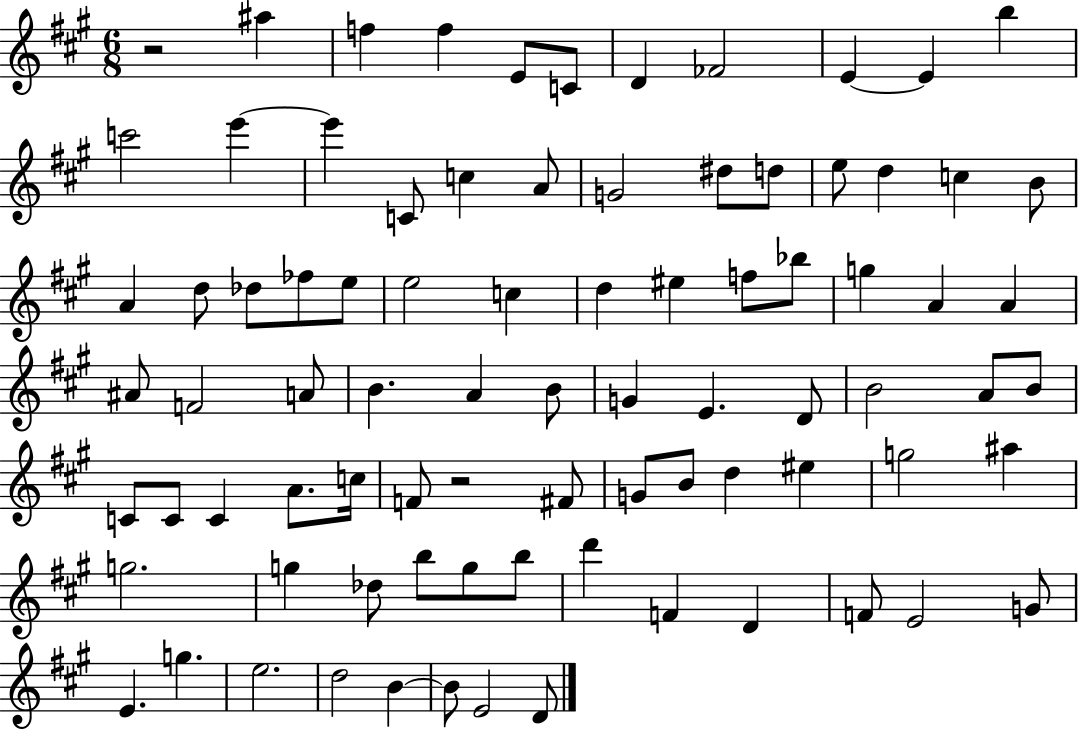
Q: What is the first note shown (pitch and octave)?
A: A#5